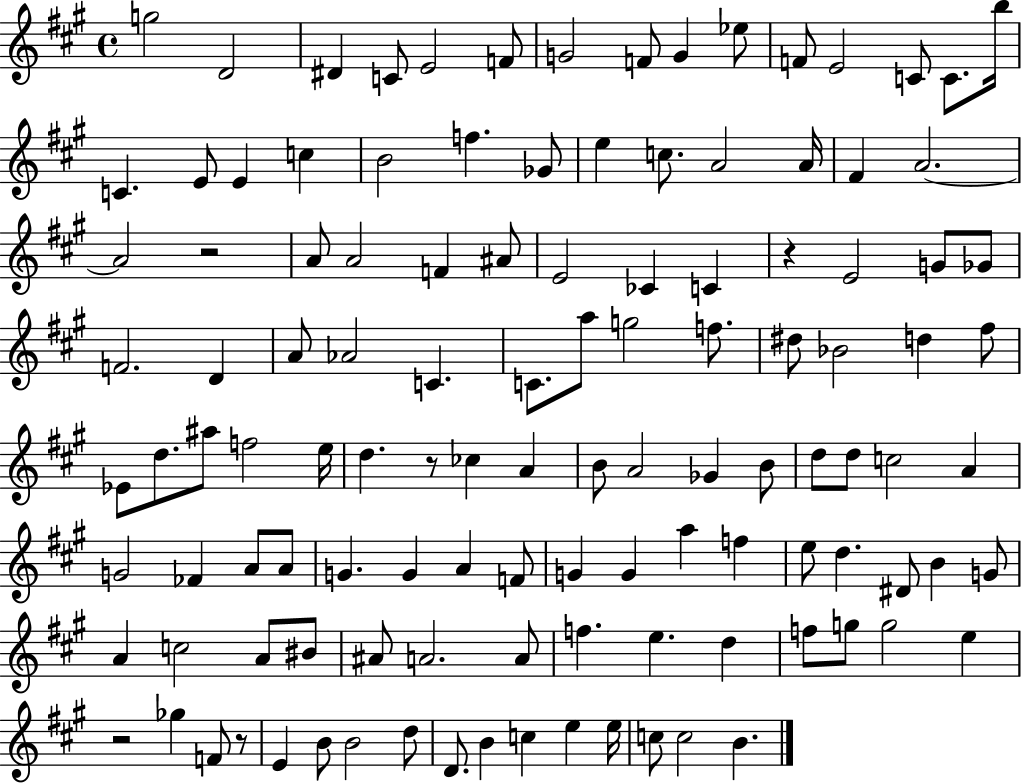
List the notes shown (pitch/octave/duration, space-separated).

G5/h D4/h D#4/q C4/e E4/h F4/e G4/h F4/e G4/q Eb5/e F4/e E4/h C4/e C4/e. B5/s C4/q. E4/e E4/q C5/q B4/h F5/q. Gb4/e E5/q C5/e. A4/h A4/s F#4/q A4/h. A4/h R/h A4/e A4/h F4/q A#4/e E4/h Cb4/q C4/q R/q E4/h G4/e Gb4/e F4/h. D4/q A4/e Ab4/h C4/q. C4/e. A5/e G5/h F5/e. D#5/e Bb4/h D5/q F#5/e Eb4/e D5/e. A#5/e F5/h E5/s D5/q. R/e Cb5/q A4/q B4/e A4/h Gb4/q B4/e D5/e D5/e C5/h A4/q G4/h Fb4/q A4/e A4/e G4/q. G4/q A4/q F4/e G4/q G4/q A5/q F5/q E5/e D5/q. D#4/e B4/q G4/e A4/q C5/h A4/e B#4/e A#4/e A4/h. A4/e F5/q. E5/q. D5/q F5/e G5/e G5/h E5/q R/h Gb5/q F4/e R/e E4/q B4/e B4/h D5/e D4/e. B4/q C5/q E5/q E5/s C5/e C5/h B4/q.